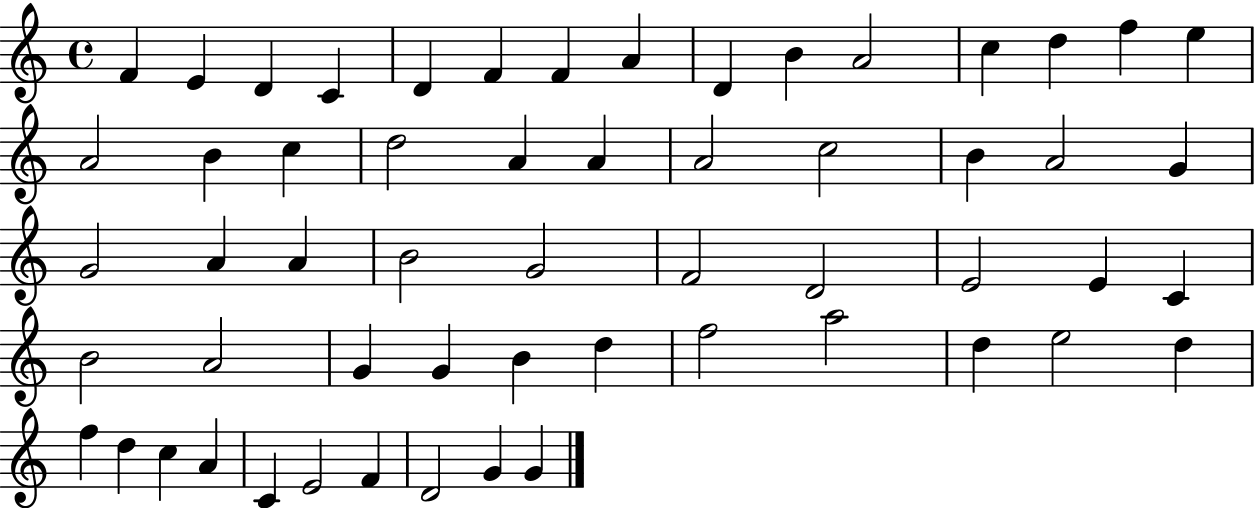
F4/q E4/q D4/q C4/q D4/q F4/q F4/q A4/q D4/q B4/q A4/h C5/q D5/q F5/q E5/q A4/h B4/q C5/q D5/h A4/q A4/q A4/h C5/h B4/q A4/h G4/q G4/h A4/q A4/q B4/h G4/h F4/h D4/h E4/h E4/q C4/q B4/h A4/h G4/q G4/q B4/q D5/q F5/h A5/h D5/q E5/h D5/q F5/q D5/q C5/q A4/q C4/q E4/h F4/q D4/h G4/q G4/q